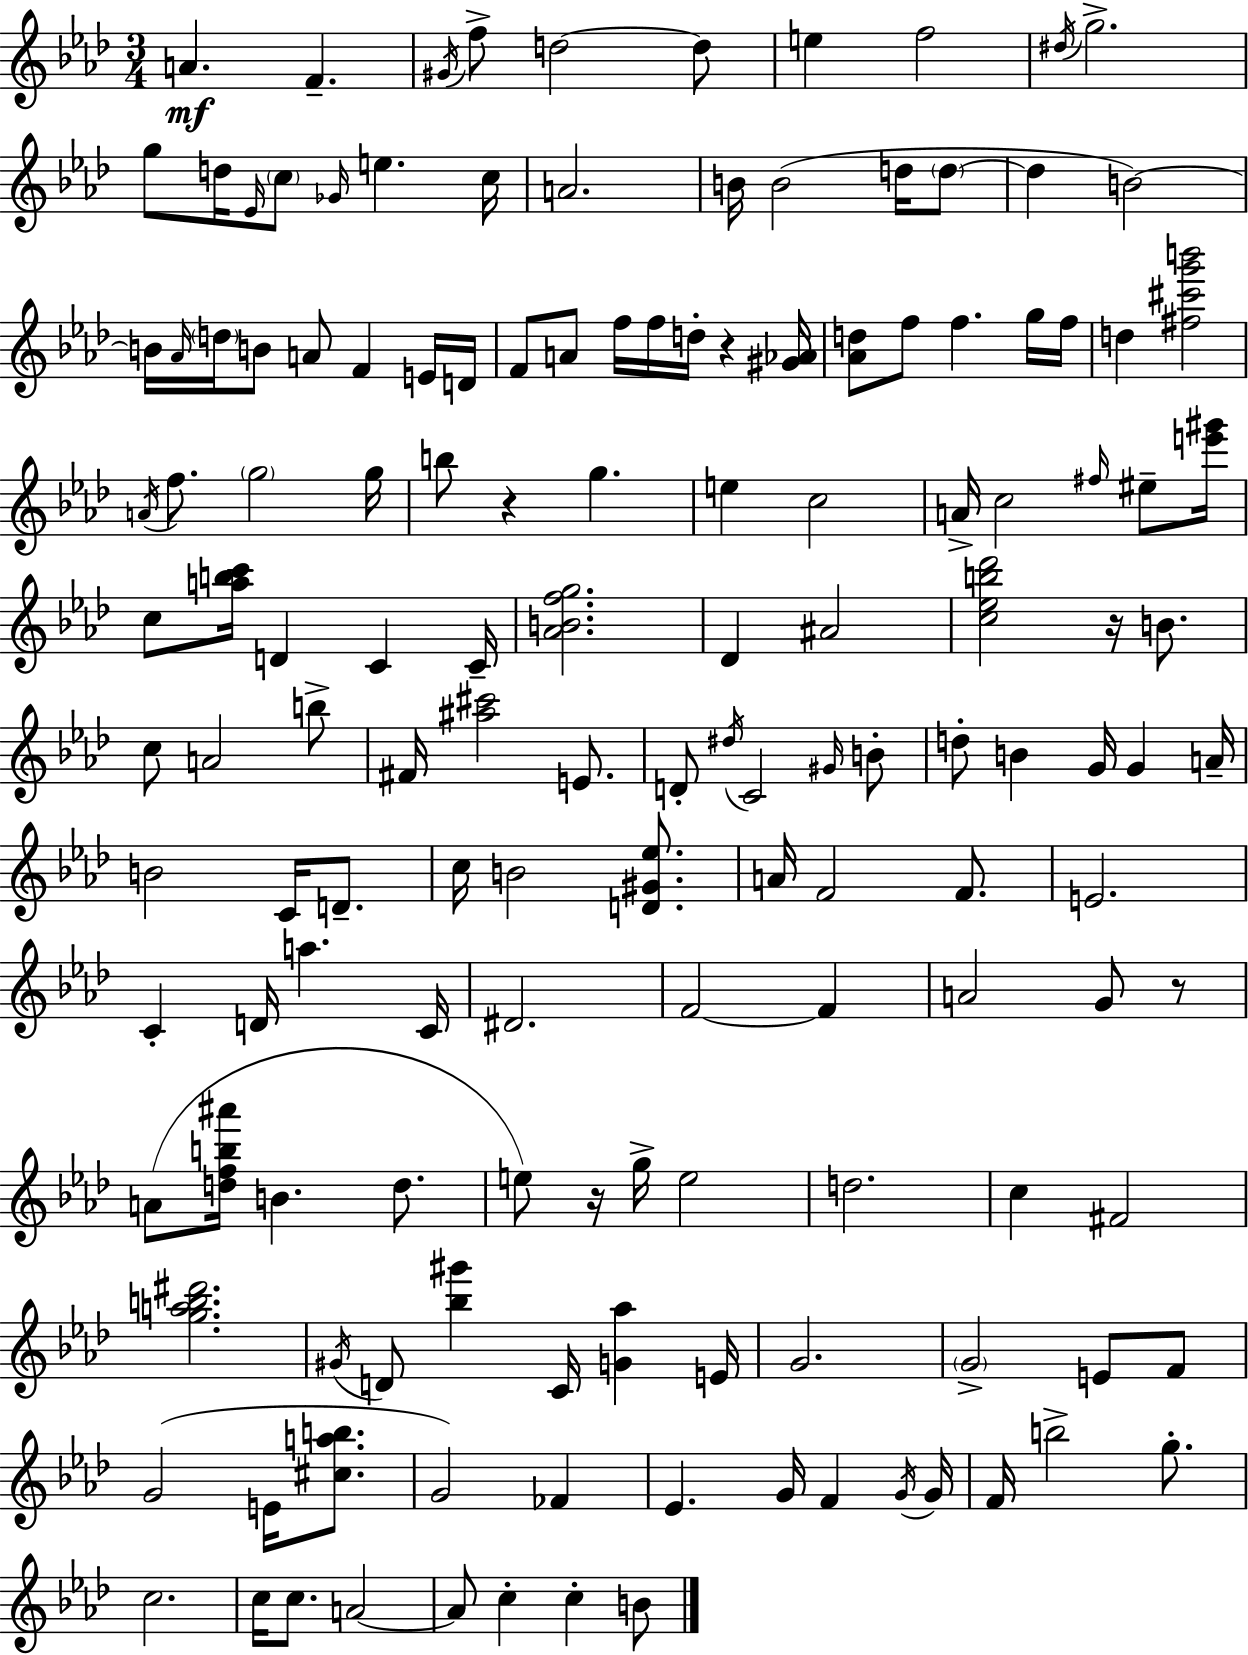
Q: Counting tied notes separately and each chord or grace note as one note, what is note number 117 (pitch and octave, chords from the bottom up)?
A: [Bb5,G#6]